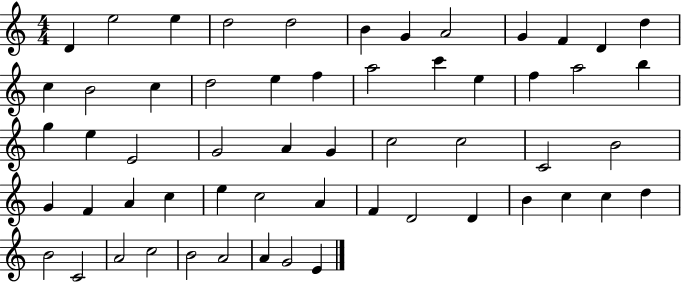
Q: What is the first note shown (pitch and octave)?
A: D4